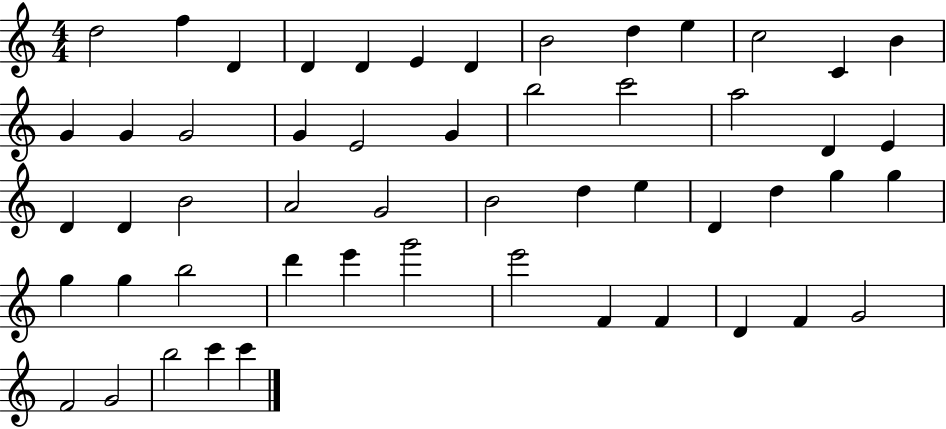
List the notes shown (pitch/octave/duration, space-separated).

D5/h F5/q D4/q D4/q D4/q E4/q D4/q B4/h D5/q E5/q C5/h C4/q B4/q G4/q G4/q G4/h G4/q E4/h G4/q B5/h C6/h A5/h D4/q E4/q D4/q D4/q B4/h A4/h G4/h B4/h D5/q E5/q D4/q D5/q G5/q G5/q G5/q G5/q B5/h D6/q E6/q G6/h E6/h F4/q F4/q D4/q F4/q G4/h F4/h G4/h B5/h C6/q C6/q